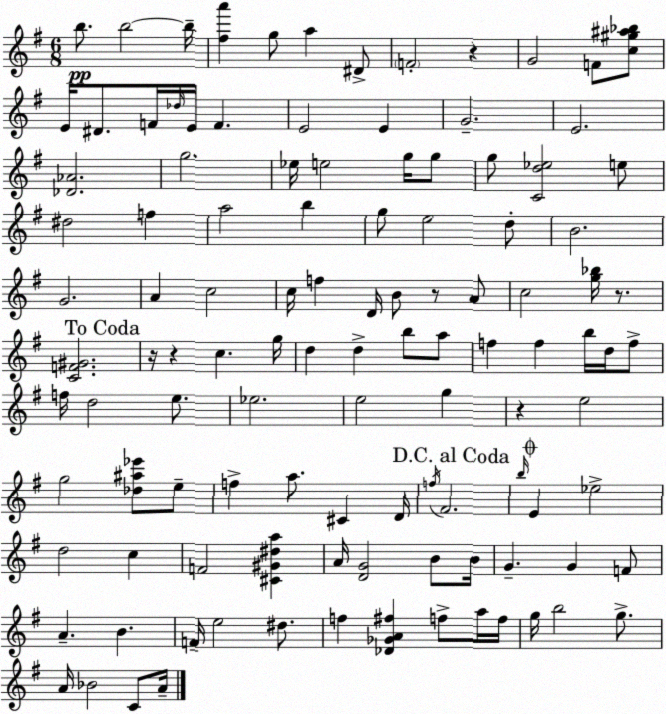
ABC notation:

X:1
T:
M:6/8
L:1/8
K:Em
!pp!b3/2 b4- !tenuto!b/2 | [fa']2 g a2 !accent!^D | .=F4 z2 | G4 =F [c^g^a_b] |
E/2 ^D3/2 =F/2 {_d/2} E/2 =F3 | E4 E2 | !tenuto!G6 | E6 |
[_D_A]6 | g6 | _e/2 =e4 g/2 g | g [Cd_e]4 =e |
^d4 =f2 | a4 b2 | g e4 .d | B6 |
G6 | A2 c4 | c/2 =f2 D/2 B z A | c4 [g_b]/2 z3/2 |
[C=F^G]6 "^To Coda"| z/2 z2 c3 g/2 | d2 !accent!d2 b a | =f2 =f2 b/2 d/2 !accent!=f |
=f/2 d4 e3/2 | _e6 | e4 g2 | z2 e4 |
g4 [_d^a_e'] !tenuto!=e | !accent!=f2 a3/2 ^C2 D/2 | {/=f/2} ^F6 "^D.C. al Coda"| {b/2} !coda!E2 !accent!_e4 |
d4 c2 | =F4 [^C^G^da]2 | A/2 [DG]4 B B/2 | !tenuto!G3 G2 =F |
!tenuto!A3 B3 | !tenuto!=F/2 e4 ^d3/2 | =f2 [_D_GA^f]2 !accent!=f a/2 =f/2 | g/2 b4 !accent!g3/2 |
A/2 _B4 C !tenuto!A/2 |]